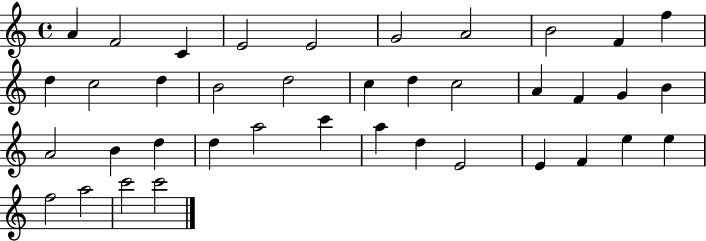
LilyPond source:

{
  \clef treble
  \time 4/4
  \defaultTimeSignature
  \key c \major
  a'4 f'2 c'4 | e'2 e'2 | g'2 a'2 | b'2 f'4 f''4 | \break d''4 c''2 d''4 | b'2 d''2 | c''4 d''4 c''2 | a'4 f'4 g'4 b'4 | \break a'2 b'4 d''4 | d''4 a''2 c'''4 | a''4 d''4 e'2 | e'4 f'4 e''4 e''4 | \break f''2 a''2 | c'''2 c'''2 | \bar "|."
}